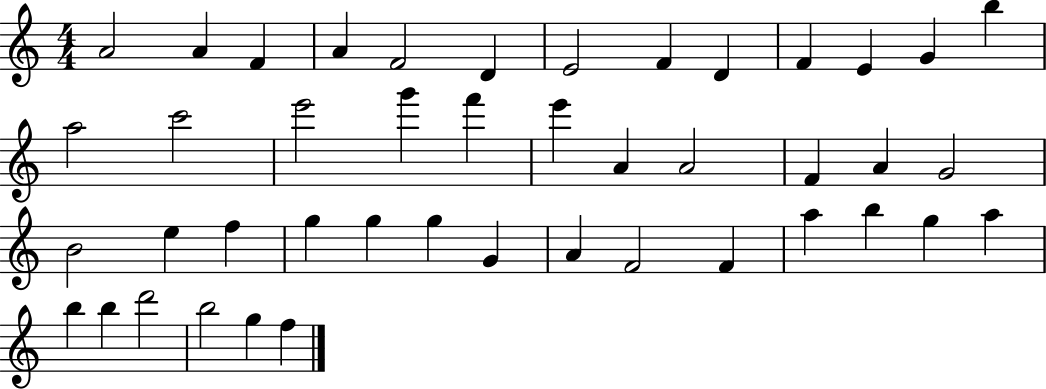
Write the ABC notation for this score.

X:1
T:
M:4/4
L:1/8
K:C
A4 A2 F2 | A2 F4 D2 | E4 F2 D2 | F2 E2 G2 b2 |
a4 c'4 | e'4 g'2 f'2 | e'2 A2 A4 | F2 A2 G4 |
B4 e2 f2 | g2 g2 g2 G2 | A2 F4 F2 | a2 b2 g2 a2 |
b2 b2 d'4 | b4 g2 f2 |]